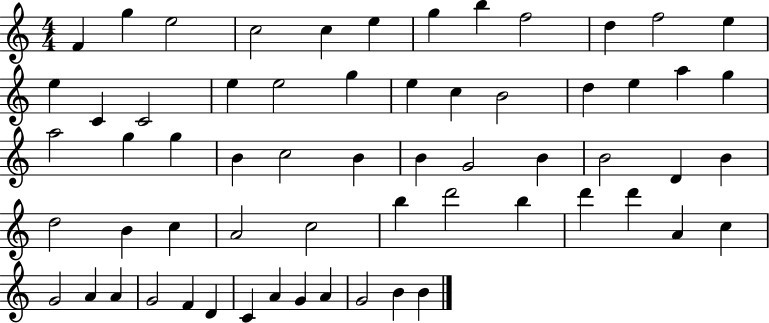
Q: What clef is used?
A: treble